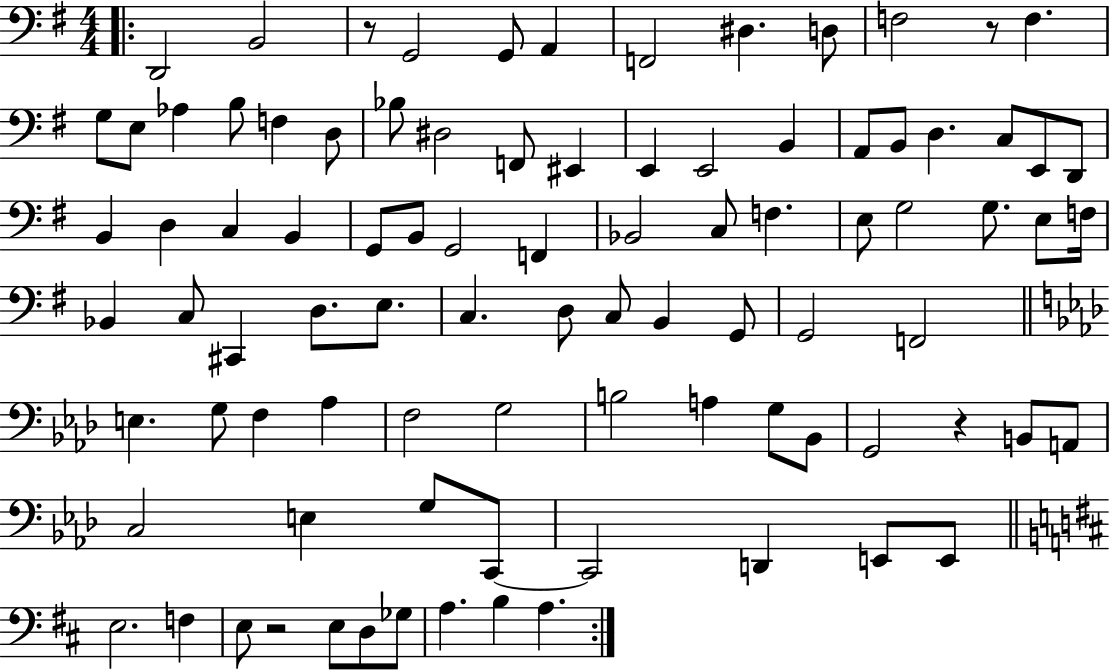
{
  \clef bass
  \numericTimeSignature
  \time 4/4
  \key g \major
  \repeat volta 2 { \bar ".|:" d,2 b,2 | r8 g,2 g,8 a,4 | f,2 dis4. d8 | f2 r8 f4. | \break g8 e8 aes4 b8 f4 d8 | bes8 dis2 f,8 eis,4 | e,4 e,2 b,4 | a,8 b,8 d4. c8 e,8 d,8 | \break b,4 d4 c4 b,4 | g,8 b,8 g,2 f,4 | bes,2 c8 f4. | e8 g2 g8. e8 f16 | \break bes,4 c8 cis,4 d8. e8. | c4. d8 c8 b,4 g,8 | g,2 f,2 | \bar "||" \break \key f \minor e4. g8 f4 aes4 | f2 g2 | b2 a4 g8 bes,8 | g,2 r4 b,8 a,8 | \break c2 e4 g8 c,8~ | c,2 d,4 e,8 e,8 | \bar "||" \break \key d \major e2. f4 | e8 r2 e8 d8 ges8 | a4. b4 a4. | }
}